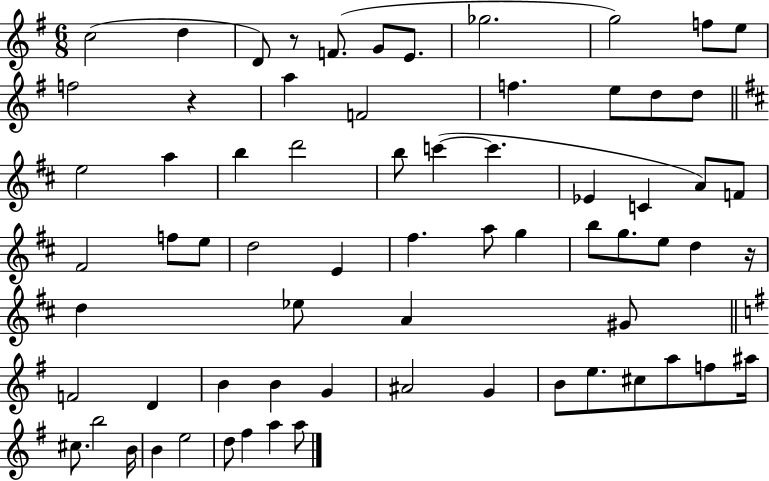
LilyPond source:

{
  \clef treble
  \numericTimeSignature
  \time 6/8
  \key g \major
  c''2( d''4 | d'8) r8 f'8.( g'8 e'8. | ges''2. | g''2) f''8 e''8 | \break f''2 r4 | a''4 f'2 | f''4. e''8 d''8 d''8 | \bar "||" \break \key d \major e''2 a''4 | b''4 d'''2 | b''8 c'''4~( c'''4. | ees'4 c'4 a'8) f'8 | \break fis'2 f''8 e''8 | d''2 e'4 | fis''4. a''8 g''4 | b''8 g''8. e''8 d''4 r16 | \break d''4 ees''8 a'4 gis'8 | \bar "||" \break \key e \minor f'2 d'4 | b'4 b'4 g'4 | ais'2 g'4 | b'8 e''8. cis''8 a''8 f''8 ais''16 | \break cis''8. b''2 b'16 | b'4 e''2 | d''8 fis''4 a''4 a''8 | \bar "|."
}